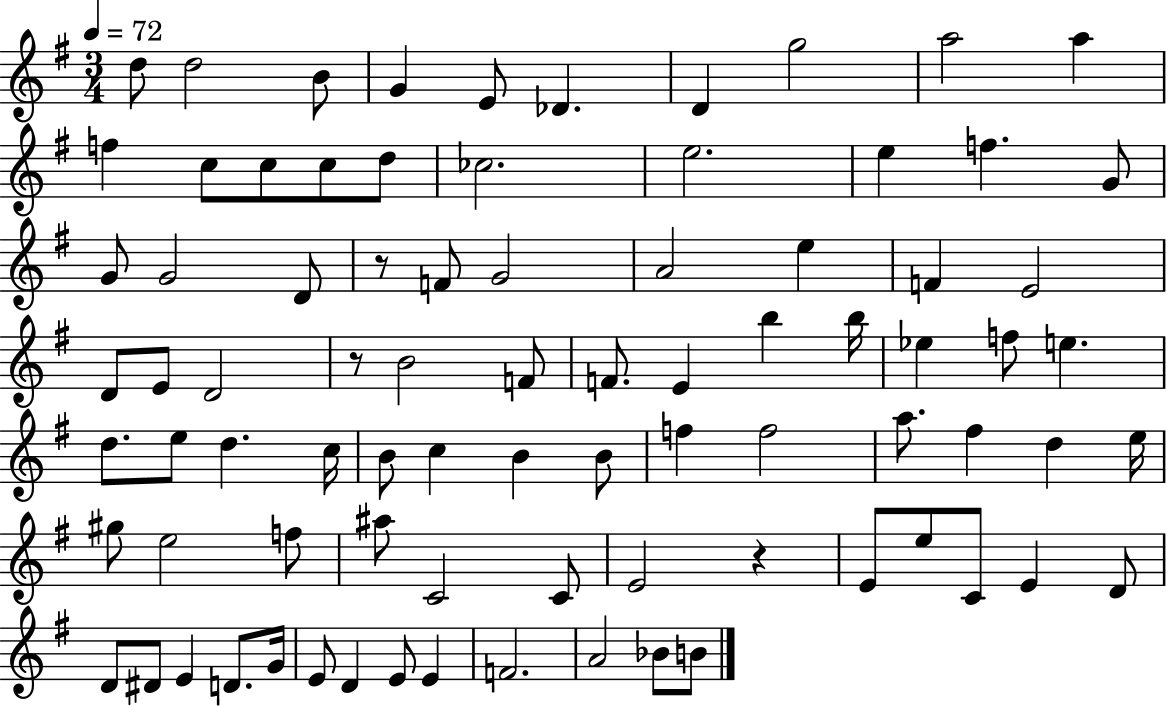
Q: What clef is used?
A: treble